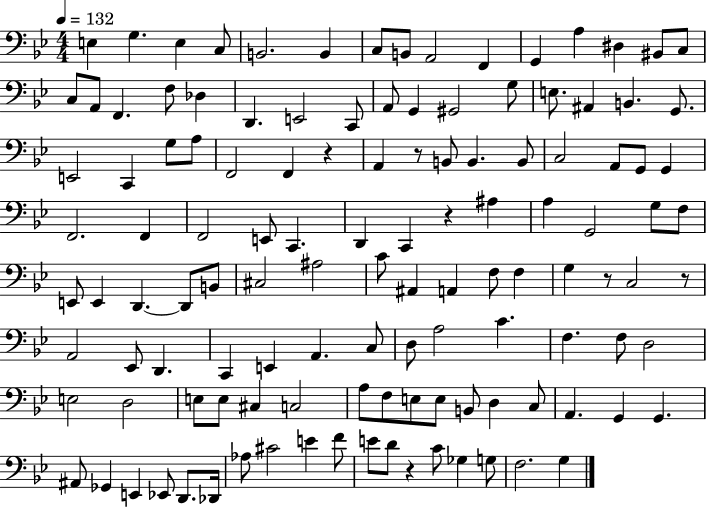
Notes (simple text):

E3/q G3/q. E3/q C3/e B2/h. B2/q C3/e B2/e A2/h F2/q G2/q A3/q D#3/q B#2/e C3/e C3/e A2/e F2/q. F3/e Db3/q D2/q. E2/h C2/e A2/e G2/q G#2/h G3/e E3/e. A#2/q B2/q. G2/e. E2/h C2/q G3/e A3/e F2/h F2/q R/q A2/q R/e B2/e B2/q. B2/e C3/h A2/e G2/e G2/q F2/h. F2/q F2/h E2/e C2/q. D2/q C2/q R/q A#3/q A3/q G2/h G3/e F3/e E2/e E2/q D2/q. D2/e B2/e C#3/h A#3/h C4/e A#2/q A2/q F3/e F3/q G3/q R/e C3/h R/e A2/h Eb2/e D2/q. C2/q E2/q A2/q. C3/e D3/e A3/h C4/q. F3/q. F3/e D3/h E3/h D3/h E3/e E3/e C#3/q C3/h A3/e F3/e E3/e E3/e B2/e D3/q C3/e A2/q. G2/q G2/q. A#2/e Gb2/q E2/q Eb2/e D2/e. Db2/s Ab3/e C#4/h E4/q F4/e E4/e D4/e R/q C4/e Gb3/q G3/e F3/h. G3/q